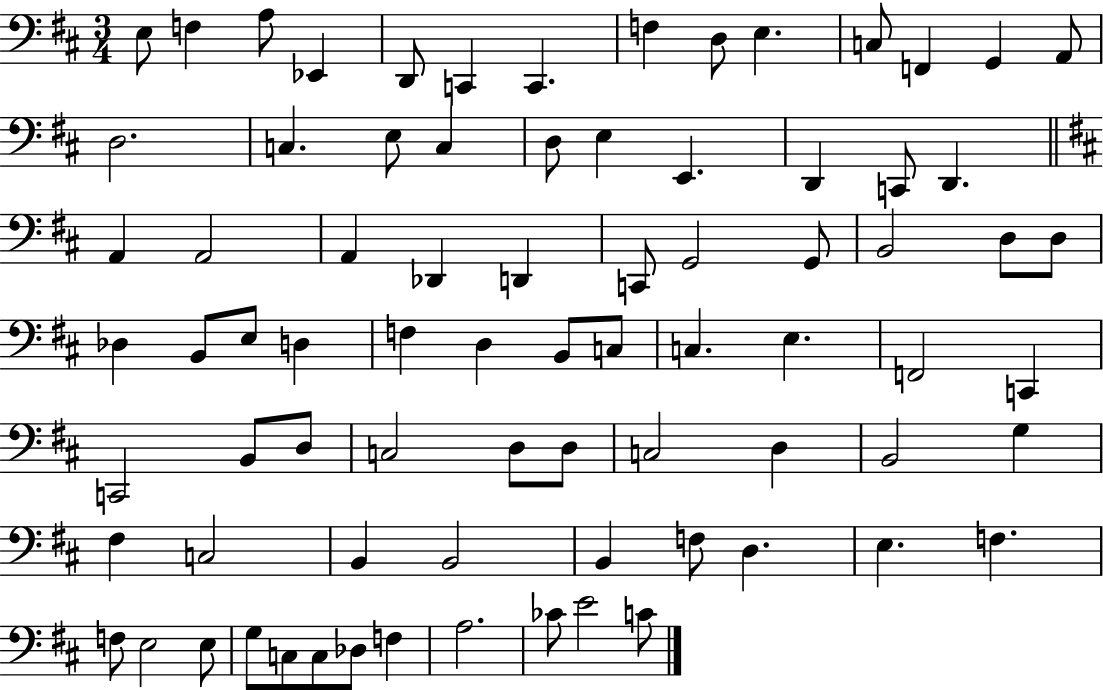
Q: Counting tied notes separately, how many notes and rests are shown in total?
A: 78